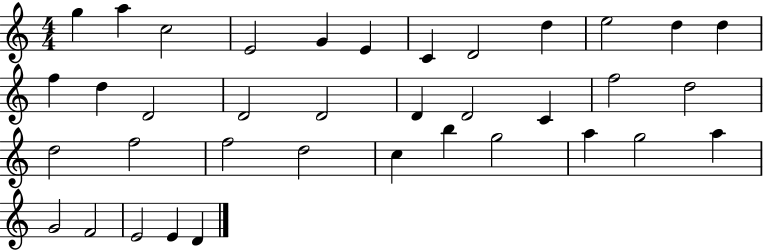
{
  \clef treble
  \numericTimeSignature
  \time 4/4
  \key c \major
  g''4 a''4 c''2 | e'2 g'4 e'4 | c'4 d'2 d''4 | e''2 d''4 d''4 | \break f''4 d''4 d'2 | d'2 d'2 | d'4 d'2 c'4 | f''2 d''2 | \break d''2 f''2 | f''2 d''2 | c''4 b''4 g''2 | a''4 g''2 a''4 | \break g'2 f'2 | e'2 e'4 d'4 | \bar "|."
}